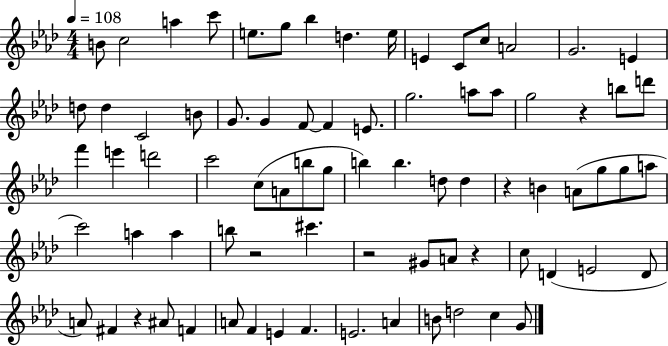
X:1
T:
M:4/4
L:1/8
Q:1/4=108
K:Ab
=B c4 =a2 c' | =e3/2 g b2 =d3 =e/2 | =E2 C c =A4 | G6 =E2 |
=d =d2 C4 =B | G3/2 G2 F- F2 =E3/2 | g6 =a =a | g4 z2 =b =d' |
f'2 =e'2 =d'4 | c'4 (c =A =b g | =b2) =b3 =d =d2 | z2 =B2 (=A g g =a |
c'4) =a2 =a2 | =b z4 ^c'3 | z4 ^G =A z2 | c (=D2 =E4 =D |
=A) ^F2 z2 ^A =F2 | =A F2 =E2 F3 | =E6 =A2 | =B =d4 c2 G |]